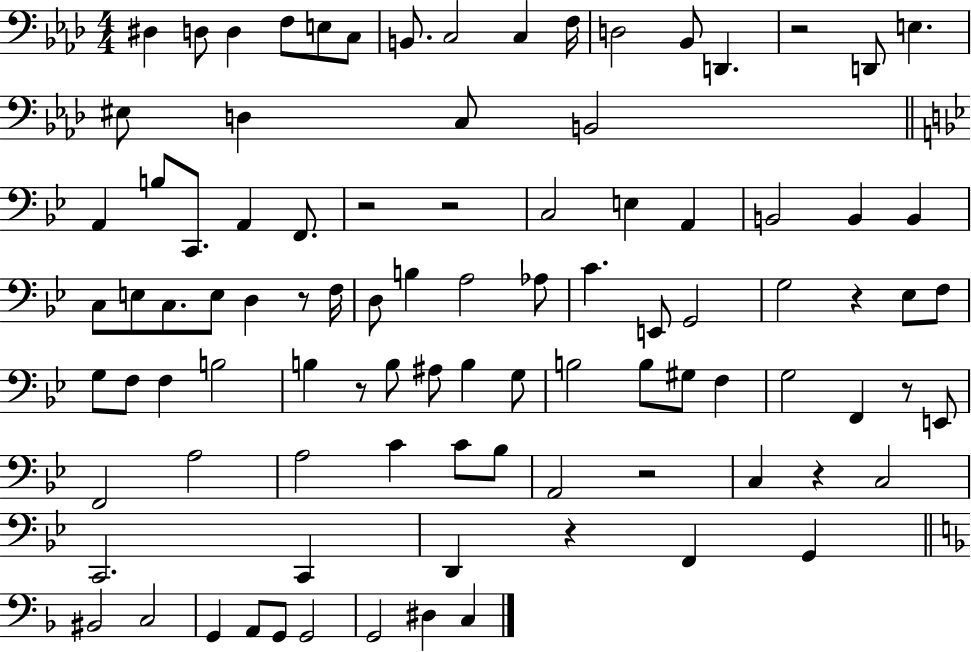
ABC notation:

X:1
T:
M:4/4
L:1/8
K:Ab clef=bass
^D,2 =D, =D,2 F, =E, C, | =B,,3/2 C,4 C,2 F,/2 | =D,4 B,, =D,,3 | z4 =D,, =E,3 |
^E, =D,2 C, =B,,4 ||
K:Gm clef=bass
A,,2 =B, C,,3/2 A,,2 F,,3/2 | z4 z4 | C,4 =E,2 A,,2 | =B,,4 =B,,2 =B,,2 |
C, =E, C,3/2 =E, D,2 z F,/2 | D, =B,2 A,4 _A, | C3 =E,, G,,4 | G,4 z2 E, F, |
G, F, F,2 =B,4 | =B,2 z =B, ^A, =B,2 G, | =B,4 =B, ^G, F,2 | G,4 F,,2 z =E,, |
F,,4 A,4 | A,4 C2 C B, | A,,4 z4 | C,2 z2 C,4 |
C,,6 C,,2 | D,,2 z2 F,,2 G,,2 ||
K:Dm clef=bass
^B,,4 C,4 | G,,2 A,, G,, G,,4 | G,,4 ^D,2 C,2 |]